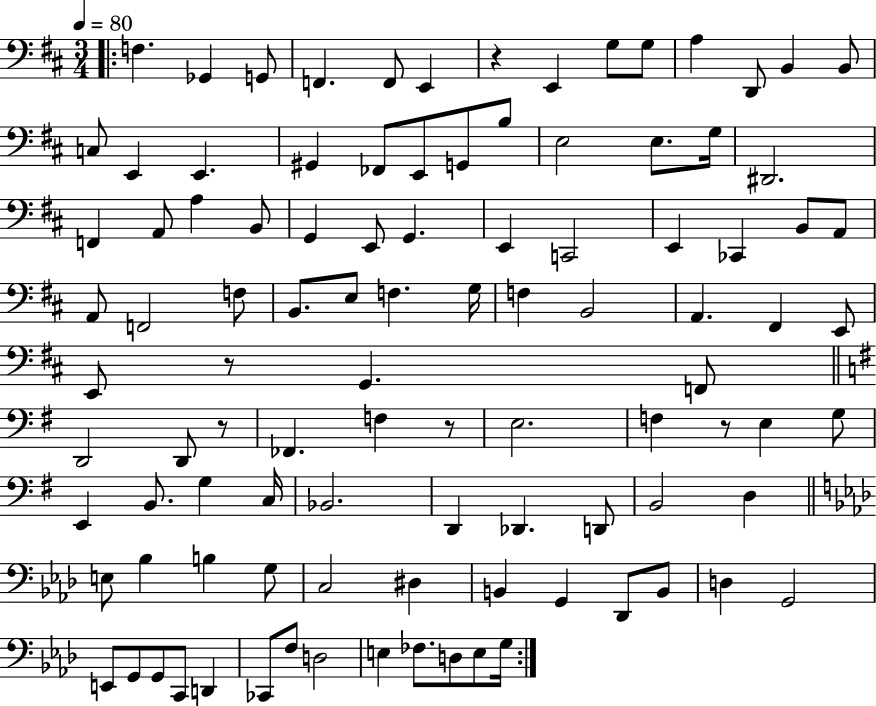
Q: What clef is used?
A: bass